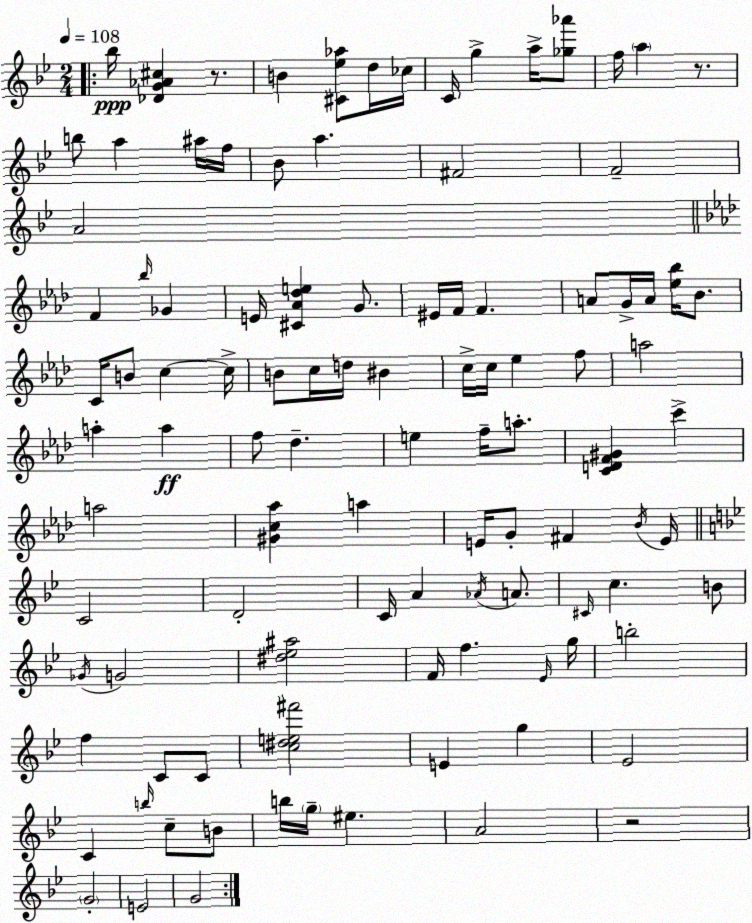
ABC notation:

X:1
T:
M:2/4
L:1/8
Q:1/4=108
K:Gm
|: !ppp!b/2 [_DG_A^c]2 z3/2 | =B2 [^Ce_a] d/2 _c/2 | C/2 !accent!g2 !accent!a/2 [_g_a'] | f/2 a2 z3/2 |
=b a2 ^a/2 f/2 | B a3 | ^F4 | !tenuto!F4 |
A4 ||
K:Ab
F2 {b/2} _G2 | =E/2 [^CAd=e]2 G3/2 | ^E/2 F/2 F3 | =A !accent!G/2 =A/2 [eb]/2 B3/2 |
C/2 =B c2- !accent!c/2 | =B c/2 =d/2 ^B2 | !accent!c/2 c/2 e2 f | =a4 |
.=a2 !ff!=a2 | f !tenuto!d3 | =e2 !tenuto!f/2 .=a3/2 | [C=DF^G]2 !accent!c'2 |
=a4 | [^Gca]2 =a2 | =E/2 .G ^F2 {/B/2} =E/2 ||
K:Bb
C4 | .D4 | C/2 A2 {/_A/2} =A3/2 | {^C/2} =c3 =B |
{/_G/2} =G4 | [^de^a]4 | F/2 f3 {E/2} g/2 | .=b4 |
f2 C C | [c^d=e^f']4 | =E2 g2 | E4 |
C2 {=b/2} !tenuto!c =B | =b/2 !tenuto!g/2 ^e3 | A4 | z4 |
.G4 | =E4 | G4 :|